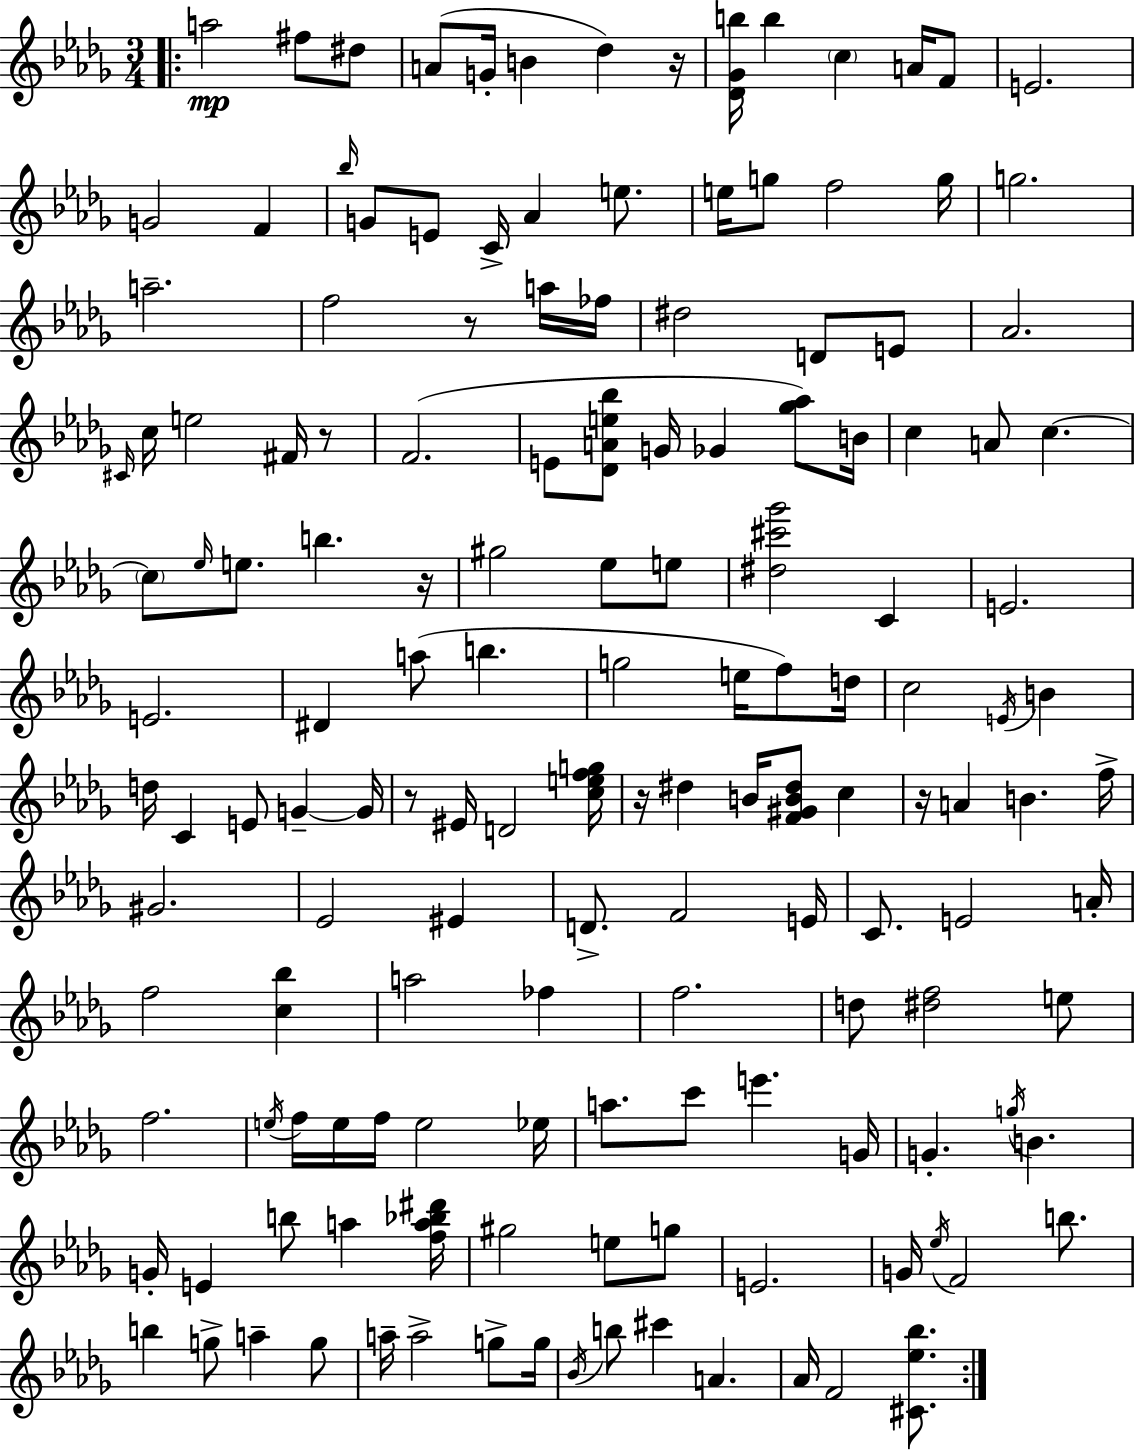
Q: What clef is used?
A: treble